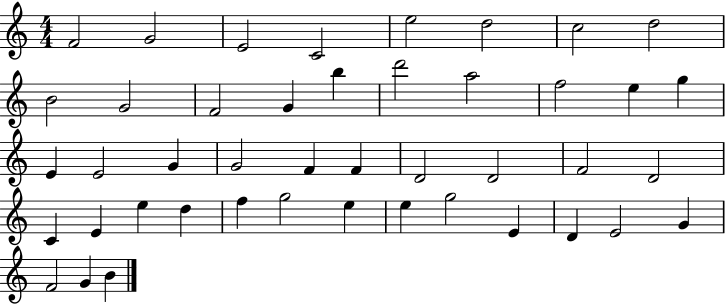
F4/h G4/h E4/h C4/h E5/h D5/h C5/h D5/h B4/h G4/h F4/h G4/q B5/q D6/h A5/h F5/h E5/q G5/q E4/q E4/h G4/q G4/h F4/q F4/q D4/h D4/h F4/h D4/h C4/q E4/q E5/q D5/q F5/q G5/h E5/q E5/q G5/h E4/q D4/q E4/h G4/q F4/h G4/q B4/q